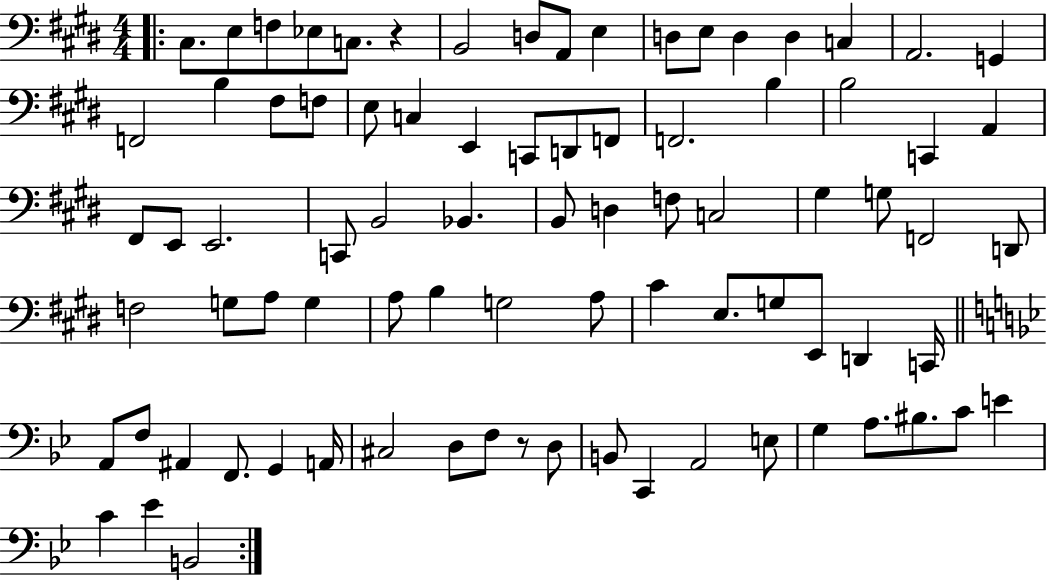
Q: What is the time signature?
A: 4/4